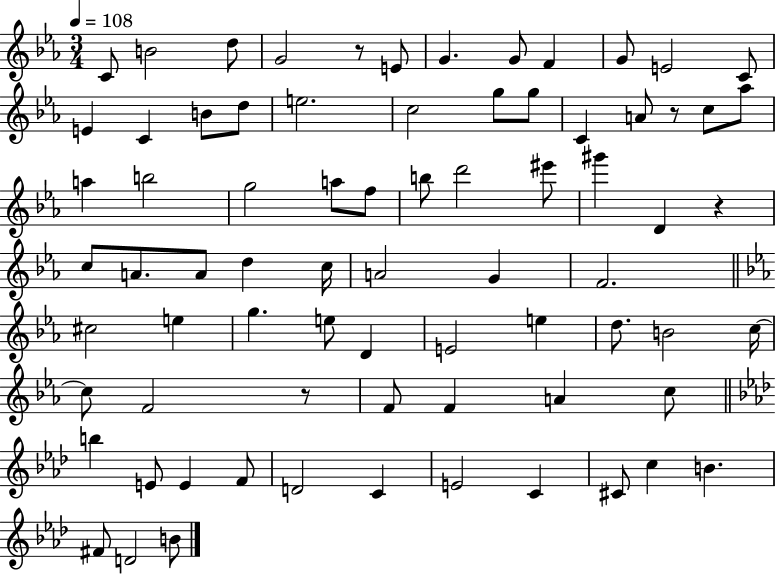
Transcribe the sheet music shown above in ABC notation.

X:1
T:
M:3/4
L:1/8
Q:1/4=108
K:Eb
C =B4 d | G4 z =E | G3 G F2 | G =E4 C |
=E2 C2 =B d | =e6 | c4 g g | C2 =A z c _a |
=a2 =b4 | g4 =a f | =b d'4 ^e' | ^g'2 D2 z2 |
c =A3/2 =A d2 c/2 | =A4 G2 | F6 ||
K:Eb
^c4 =e2 | g3 =e D2 | =E4 =e2 | d3/2 =B4 c/2- |
c F4 z | F F2 =A2 c ||
K:Ab
=b2 =E =E2 F | =D4 C2 | =E4 C2 | ^C =c2 =B3 |
^F =D4 =B |]